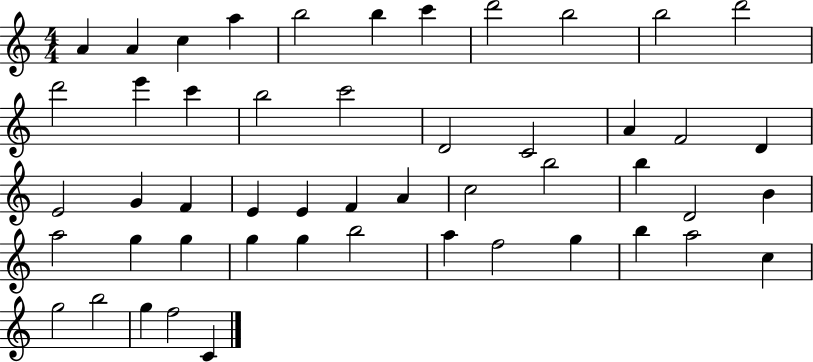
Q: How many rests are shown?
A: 0